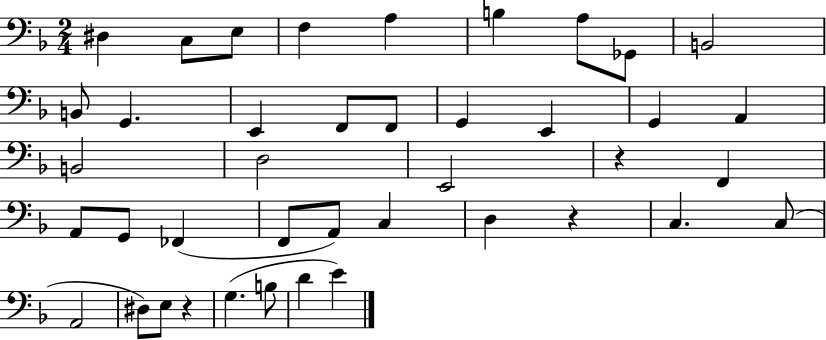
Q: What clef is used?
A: bass